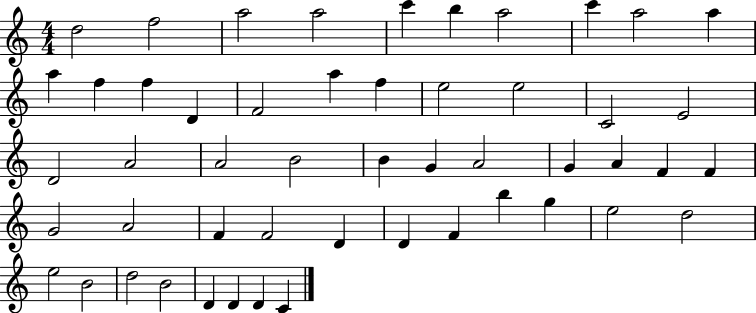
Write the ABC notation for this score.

X:1
T:
M:4/4
L:1/8
K:C
d4 f4 | a4 a4 | c'2 b2 a4 | c'2 a4 a2 |
a2 f2 f2 D2 | F4 a2 f2 | e4 e4 | C4 E4 |
D4 A4 | A4 B4 | B2 G2 A4 | G2 A2 F2 F2 |
G4 A4 | F2 F4 D2 | D2 F2 b2 g2 | e4 d4 |
e4 B4 | d4 B4 | D2 D2 D2 C2 |]